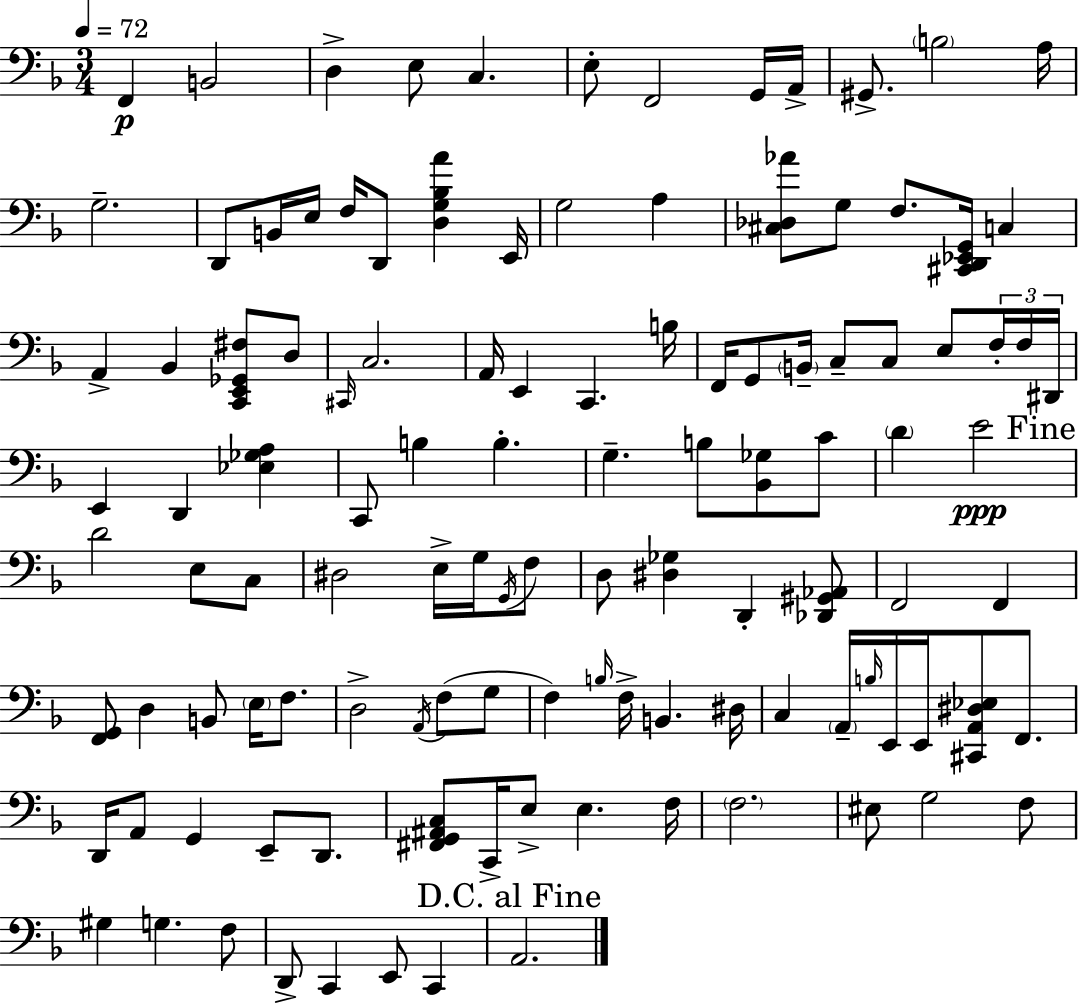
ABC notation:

X:1
T:
M:3/4
L:1/8
Q:1/4=72
K:F clef=bass
!p!F,,2 =B,,4 | !accent!D,2 E, C,3 | .E, F,,4 G,,/2 !accent!A,,/2 | !accent!^G,,3/2 =B,4 A,/2 |
!tenuto!G,6 | D,, =B,,/2 E,/2 F,/2 D,, [D,G,_B,A]2 E,,/2 | G,4 A,2 | [^C,_D,_A] G, F,3/2 [^C,,=D,,_E,,G,,]/2 =C,2 |
!accent!A,,2 B,,2 [C,,E,,_G,,^F,] D, | {^C,,/2} =C,6 | A,,/2 E,,2 C,,3 =B,/2 | F,,/2 G,, !tenuto!=B,,/2 !tenuto!C, C, E, (3.F,/2 F,/2 ^D,,/2 |
E,,2 D,,2 [_E,_G,A,]2 | C,, =B,2 .=B,3 | !tenuto!G,3 =B, [_B,,_G,] C | D2 !ppp!E4 "^Fine"|
D4 E, C, | ^D,4 !accent!E,/2 G,/2 {/G,,/2} F, | D, [^D,_G,]2 .=D,,2 [_D,,^G,,_A,,] | F,,4 F,,2 |
[F,,G,,] D,2 =B,, E,/2 F,3/2 | !accent!D,4 {/A,,/2} (F, G, | F,2) {=B,/2} !accent!F,/2 =B,,3 ^D,/2 | C,2 !tenuto!A,,/2 {=B,/2} E,,/2 E,,/2 [^C,,A,,^D,_E,] F,,3/2 |
D,,/2 A,, G,,2 !tenuto!E,, D,,3/2 | [^F,,G,,^A,,C,] !accent!C,,/2 !accent!E, E,3 =F,/2 | F,6 | ^E, G,4 F, |
^G,2 =G,3 F, | !accent!D,, C,,2 E,, C,,2 | A,,6 "^D.C. al Fine"|]